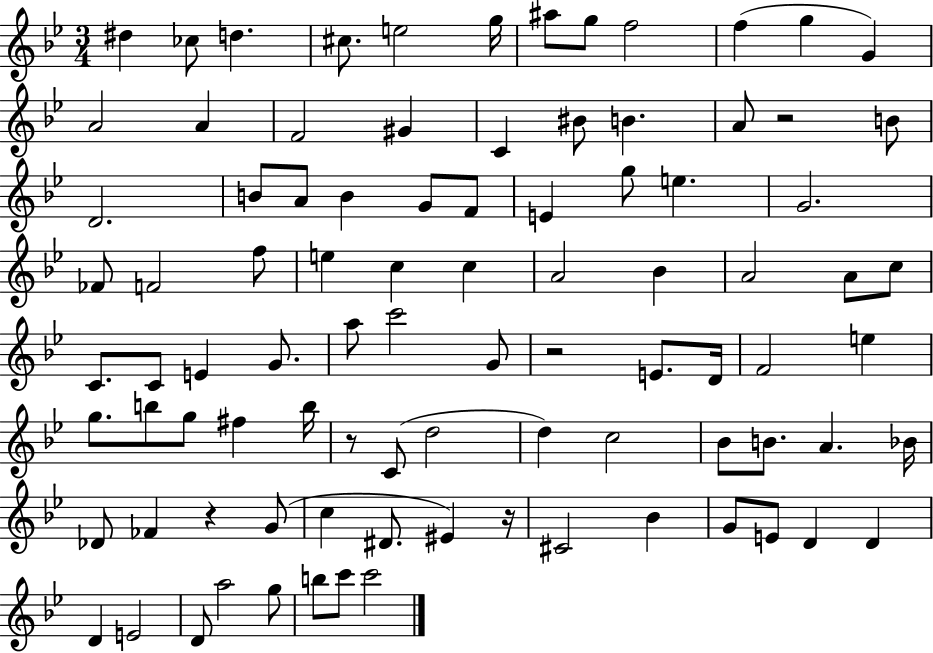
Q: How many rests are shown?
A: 5